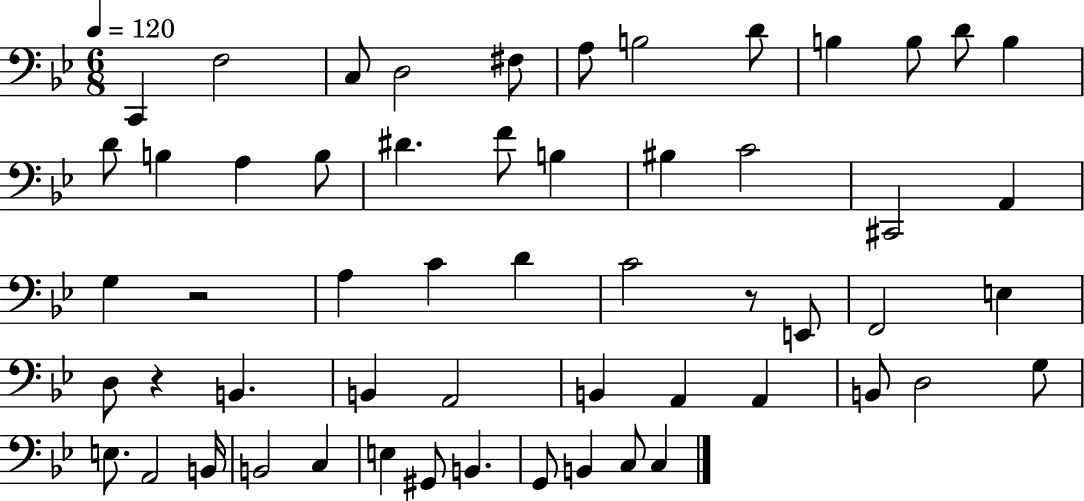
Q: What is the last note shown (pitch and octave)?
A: C3